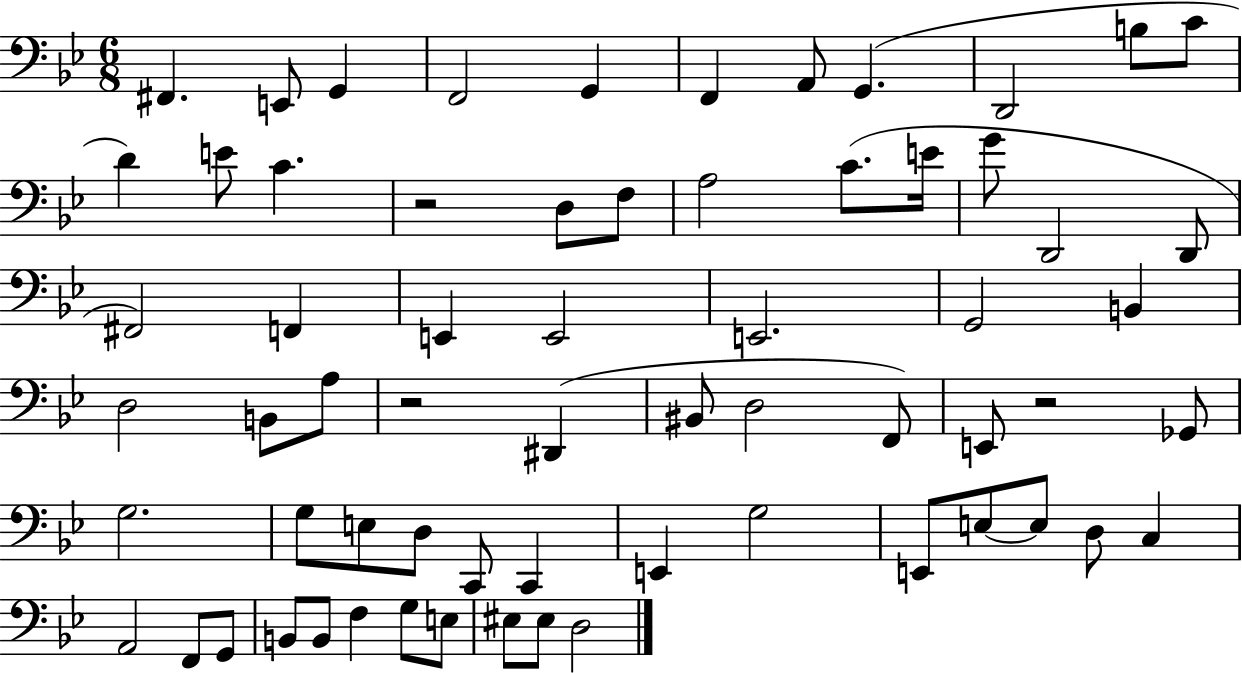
F#2/q. E2/e G2/q F2/h G2/q F2/q A2/e G2/q. D2/h B3/e C4/e D4/q E4/e C4/q. R/h D3/e F3/e A3/h C4/e. E4/s G4/e D2/h D2/e F#2/h F2/q E2/q E2/h E2/h. G2/h B2/q D3/h B2/e A3/e R/h D#2/q B#2/e D3/h F2/e E2/e R/h Gb2/e G3/h. G3/e E3/e D3/e C2/e C2/q E2/q G3/h E2/e E3/e E3/e D3/e C3/q A2/h F2/e G2/e B2/e B2/e F3/q G3/e E3/e E#3/e E#3/e D3/h